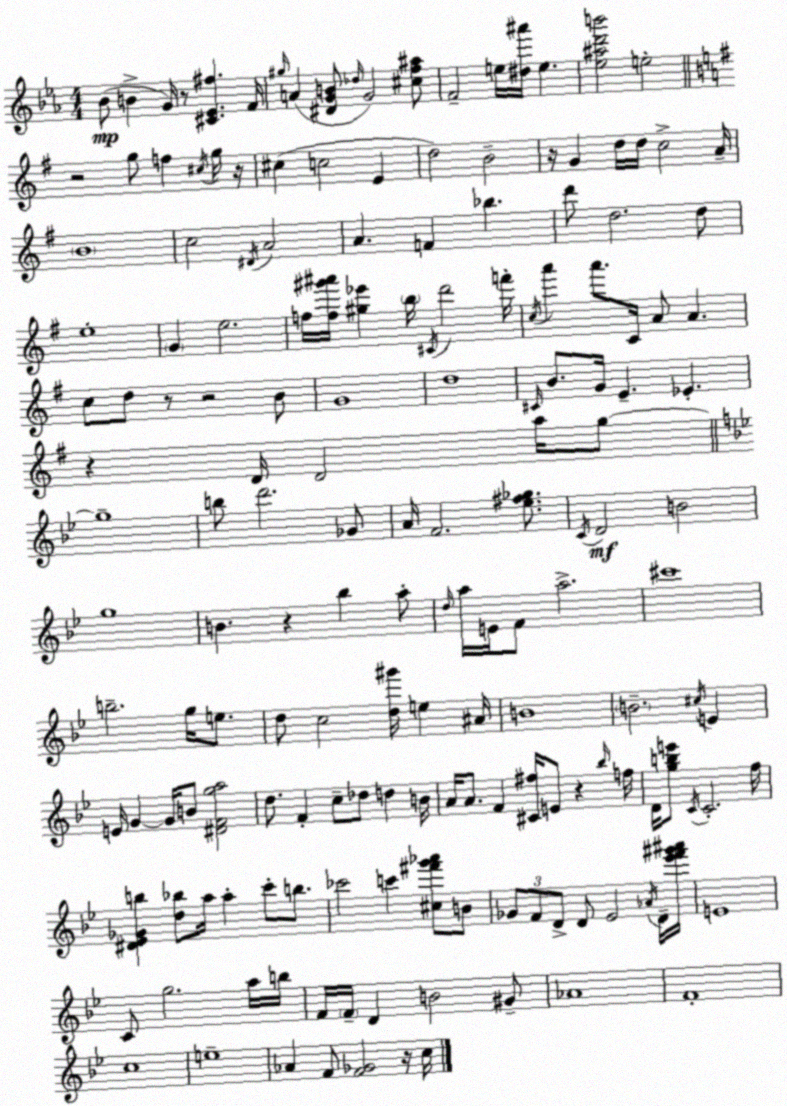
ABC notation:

X:1
T:
M:4/4
L:1/8
K:Cm
(!mp!B !accent!=B2 G/2) z [^CE^f]3 =F/2 | {^g/2} (=A2 [^D=G=B] {_d/2} =G4) [^cf^a] | !tenuto!F4 =e/2 [^d^a']/2 =e3 | [e^ad'=b']4 .=e4 ||
K:G
z4 g =f2 {/^c/2} g/2 z/2 | (^c2 =c4 E2 | d4) !tenuto!B4 | z/2 G2 d/2 d/2 !accent!c4 !tenuto!A/2 |
B8 | c4 {/^D/2} A4 | A3 =F2 _b3 | d' d6 d |
.e8 | G2 e6 | =f/2 [=f^g'^a']/2 [^g_e']2 b/2 {/^C/2} d'4 .=f'/2 | {/c/2} a'2 a'3/2 C/2 A A3 |
c d z z4 B | G8 | d8 | {^C/2} B3/2 G/2 !tenuto!E3 ._E3 |
z2 D/2 D4 a/2 g- ||
K:Bb
!tenuto!g8 | =b d'6 _G | A/2 F6 [e^f_g]3/2 | {/C/2} !mf!D4 =B4 |
g8 | =B3 z2 _b2 .a | {d/2} a/2 =E/2 F !accent!a6 | ^c'8 |
!tenuto!=b6 g/2 =e3/2 | d c4 [d^g']/2 =e2 ^A/2 | =B8 | !tenuto!=B6 {/^c/2} =E2 |
=E/2 G2- G/2 =B [^DFga]4 | d3/2 .F2 !tenuto!c _d =d2 =B/2 | A/2 A3/2 F2 [^C^f]/2 =E z2 {b/2} =f/2 | D/2 [g=b=e'] {/C/2} .C6 f/2 |
[^DE_G=b]2 [=d_b] a/2 .a2 .c' =b3/2 | _c'4 =c'2 [^c^f'g'_a'] =B | (3_G F !accent!D D E4 {/_A/2} !tenuto!D/2 [e'f'^g'^a']/2 | =E8 |
C g6 a/2 =b/2 | F/2 !tenuto!F/2 D2 =B4 !tenuto!^G | _A8 | .F8 |
c8 | !tenuto!=e8 | _A2 F [F_G]4 z/2 c/2 |]